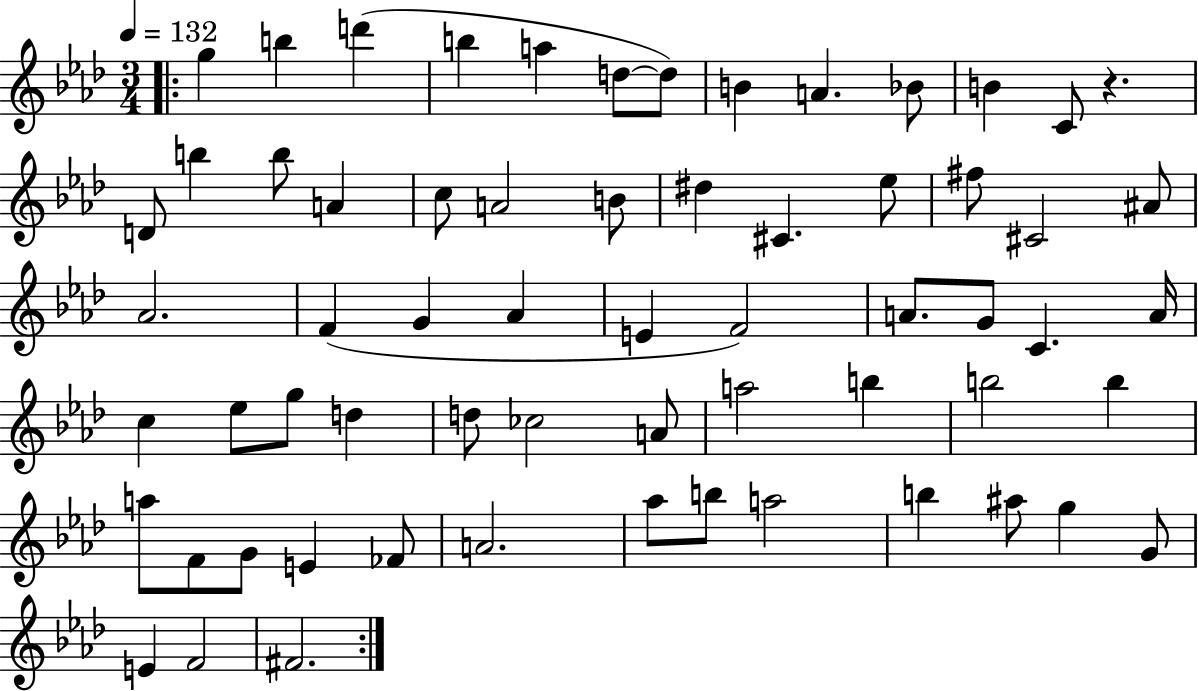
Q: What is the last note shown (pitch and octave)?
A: F#4